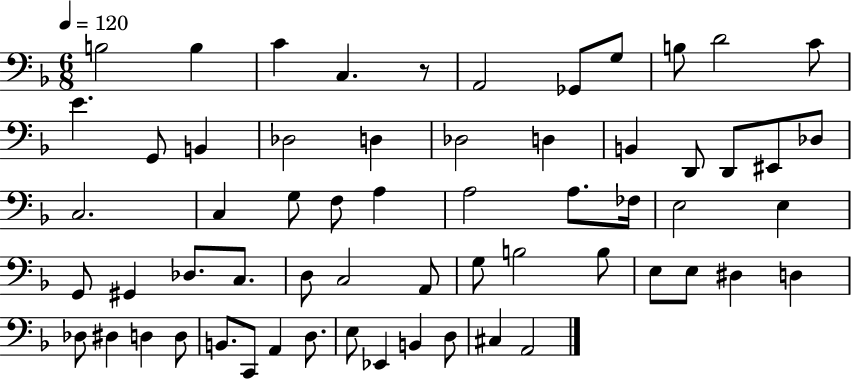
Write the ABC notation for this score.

X:1
T:
M:6/8
L:1/8
Q:1/4=120
K:F clef=bass
=B,4 =B,2 | C2 C,3 z | A,,4 _G,, =G, | =B, D4 C |
E3 G,, =B,,2 | _D,4 =D,2 | _D,4 =D,2 | =B,,2 D,, D,, ^E,, _D, |
C,6 | C,2 G, F, A,2 | A,4 A,3/2 _F,/2 | E,4 E,2 |
G,, ^G,,2 _D,3/2 C,3/2 | D, C,4 A,, | G, =B,4 =B, | E, E, ^D,2 =D,2 |
_D, ^D,2 =D,2 =D, | =B,,3/2 C,, A,,2 D,3/2 | E, _E,,2 =B,,2 D, | ^C,2 A,,4 |]